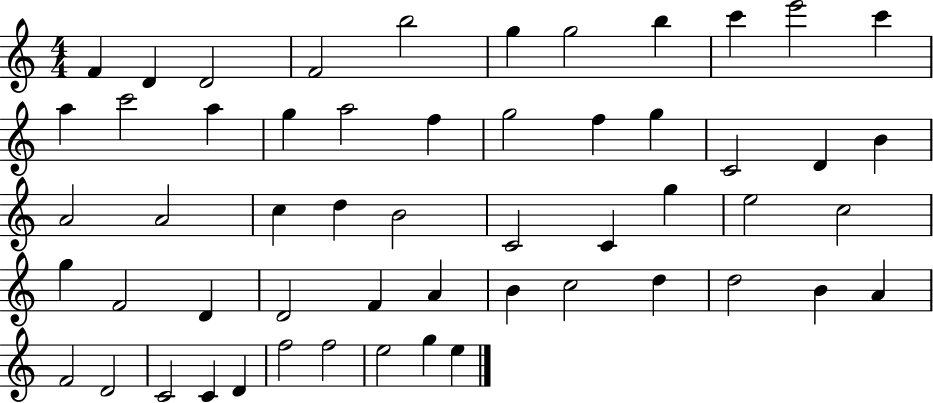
F4/q D4/q D4/h F4/h B5/h G5/q G5/h B5/q C6/q E6/h C6/q A5/q C6/h A5/q G5/q A5/h F5/q G5/h F5/q G5/q C4/h D4/q B4/q A4/h A4/h C5/q D5/q B4/h C4/h C4/q G5/q E5/h C5/h G5/q F4/h D4/q D4/h F4/q A4/q B4/q C5/h D5/q D5/h B4/q A4/q F4/h D4/h C4/h C4/q D4/q F5/h F5/h E5/h G5/q E5/q